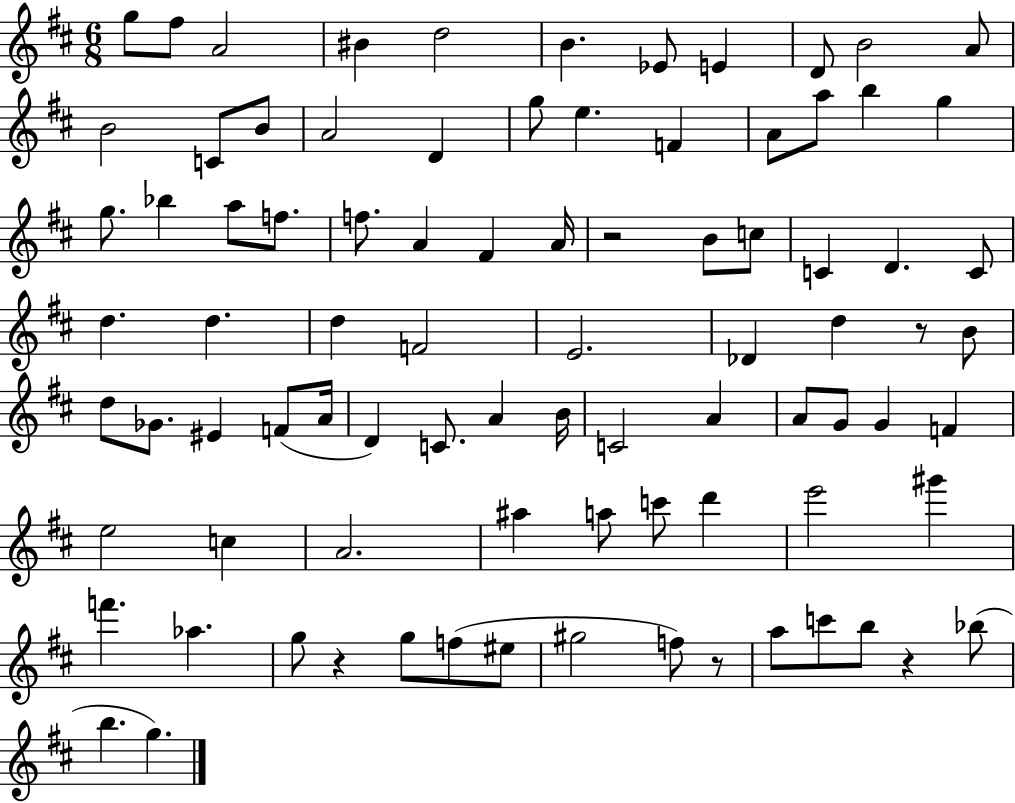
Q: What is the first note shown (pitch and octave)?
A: G5